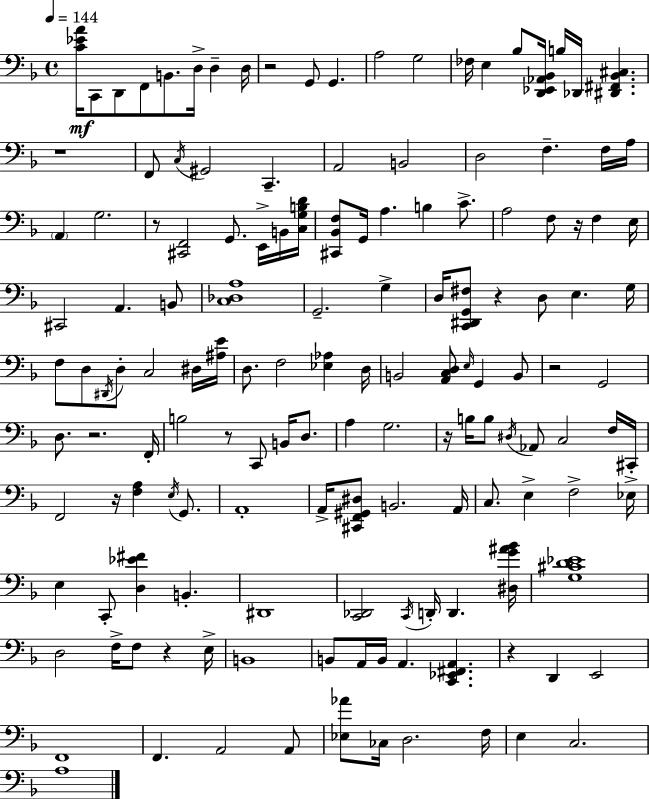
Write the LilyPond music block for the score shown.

{
  \clef bass
  \time 4/4
  \defaultTimeSignature
  \key d \minor
  \tempo 4 = 144
  <c' ees' a'>16\mf c,8 d,8 f,8 b,8. d16-> d4-- d16 | r2 g,8 g,4. | a2 g2 | fes16 e4 bes8 <d, ees, aes, bes,>16 b16 des,16 <dis, fis, bes, cis>4. | \break r1 | f,8 \acciaccatura { c16 } gis,2 c,4.-- | a,2 b,2 | d2 f4.-- f16 a16 | \break \parenthesize a,4 g2. | r8 <cis, f,>2 g,8. e,16-> b,16 <c g b d'>16 | <cis, bes, f>8 g,16 a4. b4 c'8.-> | a2 f8 r16 f4 e16 | \break cis,2 a,4. b,8 | <c des a>1 | g,2.-- g4-> | d16 <c, dis, g, fis>8 r4 d8 e4. g16 | \break f8 d8 \acciaccatura { dis,16 } d8-. c2 dis16 <ais e'>16 | d8. f2 <ees aes>4 d16 | b,2 <a, c d>8 \grace { e16 } g,4 b,8 | r2 g,2 | \break d8. r2. f,16-. | b2 r8 c,8 b,16 d8. | a4 g2. | r16 b16 b8 \acciaccatura { dis16 } aes,8 c2 f16 cis,16-. | \break f,2 r16 <f a>4 \acciaccatura { e16 } g,8. | a,1-. | a,16-> <cis, f, gis, dis>8 b,2. a,16 | c8. e4-> f2-> ees16-> | \break e4 c,8-. <d ees' fis'>4 b,4.-. | dis,1 | <c, des,>2 \acciaccatura { c,16 } d,16-. d,4. <dis g' ais' bes'>16 | <g cis' d' ees'>1 | \break d2 f16-> f8 r4 e16-> | b,1 | b,8 a,16 b,16 a,4. <c, ees, fis, a,>4. | r4 d,4 e,2 | \break f,1 | f,4. a,2 a,8 | <ees aes'>8 ces16 d2. f16 | e4 c2. | \break a1 | \bar "|."
}